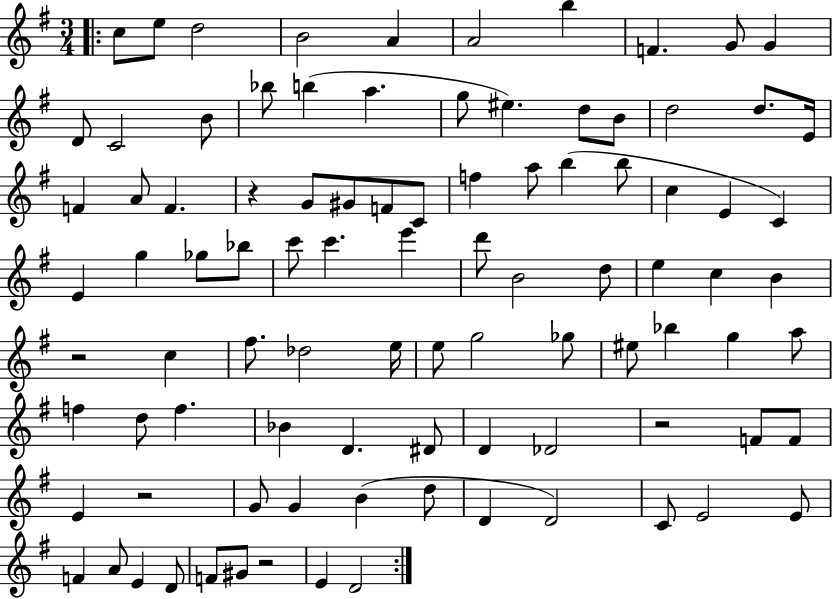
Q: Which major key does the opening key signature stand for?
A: G major